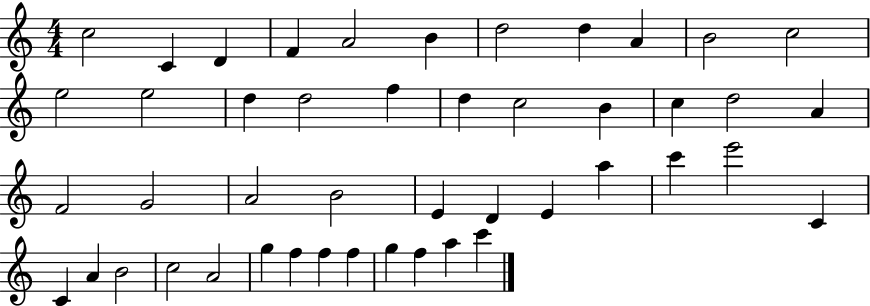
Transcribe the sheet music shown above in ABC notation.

X:1
T:
M:4/4
L:1/8
K:C
c4 C2 D2 | F2 A4 B2 | d4 d2 A2 | B4 c4 |
e4 e4 | d2 d4 f2 | d2 c4 B2 | c2 d4 A2 |
F4 G4 | A4 B4 | E2 D2 E2 a2 | c'2 e'4 C2 |
C2 A2 B4 | c4 A4 | g2 f2 f2 f2 | g2 f2 a2 c'2 |]